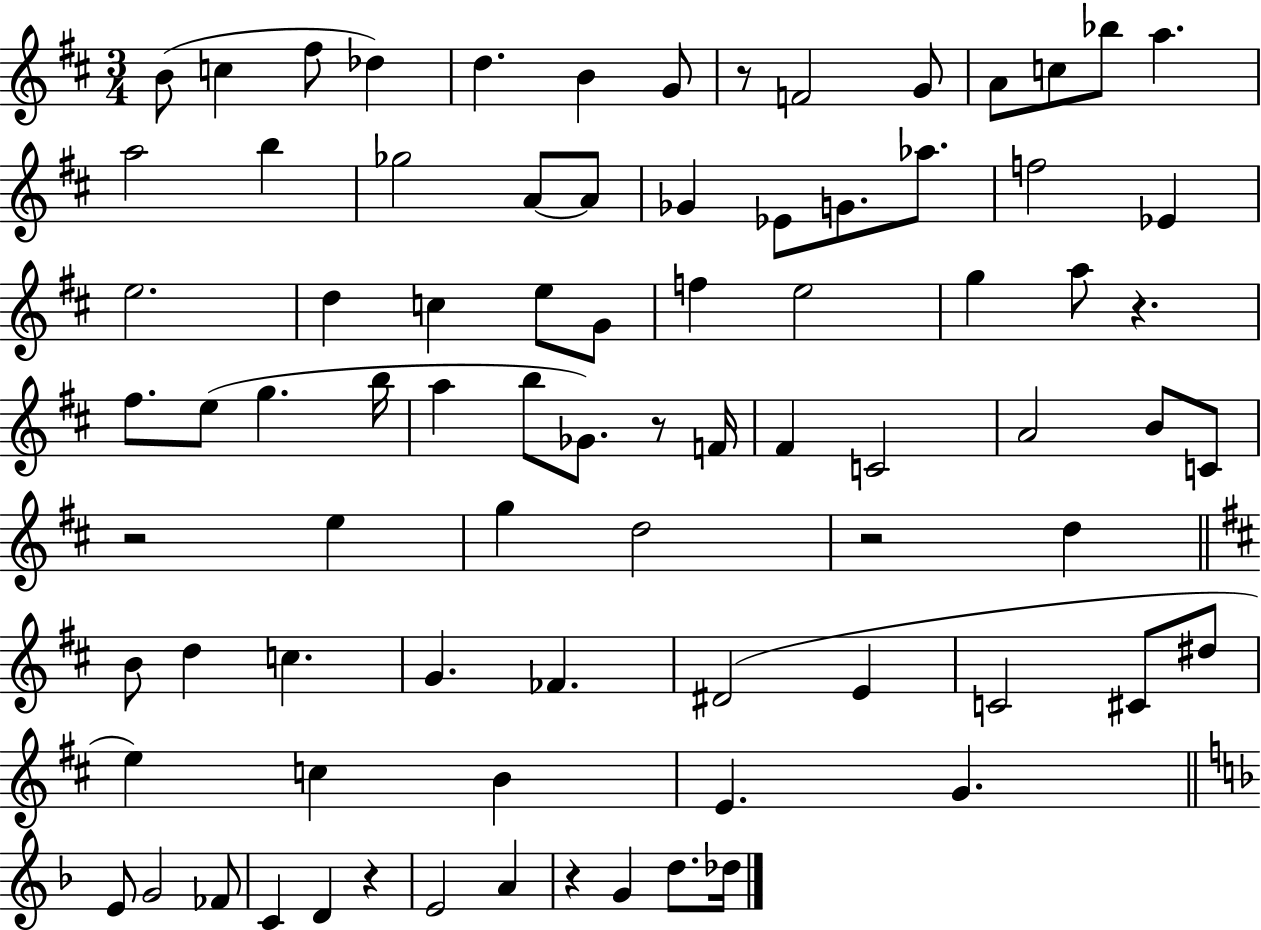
X:1
T:
M:3/4
L:1/8
K:D
(B =c2 f _d2) | d3 B2 G | z =F4 G | A =c _b a3 |
a4 b2 | _g4 A- A | _G2 _E =G3/2 _a3/2 | =f4 _E2 |
e6 | d2 =c2 e G | =f2 e4 | g2 a z3 |
f3/2 (e g3 b/2 | a2 b _G3/2) z =F/2 | F2 =C4 | A4 B =C |
z4 e2 | g2 d4 | z4 d2 ||
K:D
B d2 =c3 | G3 _F3 | (^D4 E2 | =C4 ^C ^d |
e2) =c2 B2 | E3 G3 ||
K:F
E G4 _F | C2 D2 z2 | E4 A2 | z2 G2 d3/2 _d/2 |]